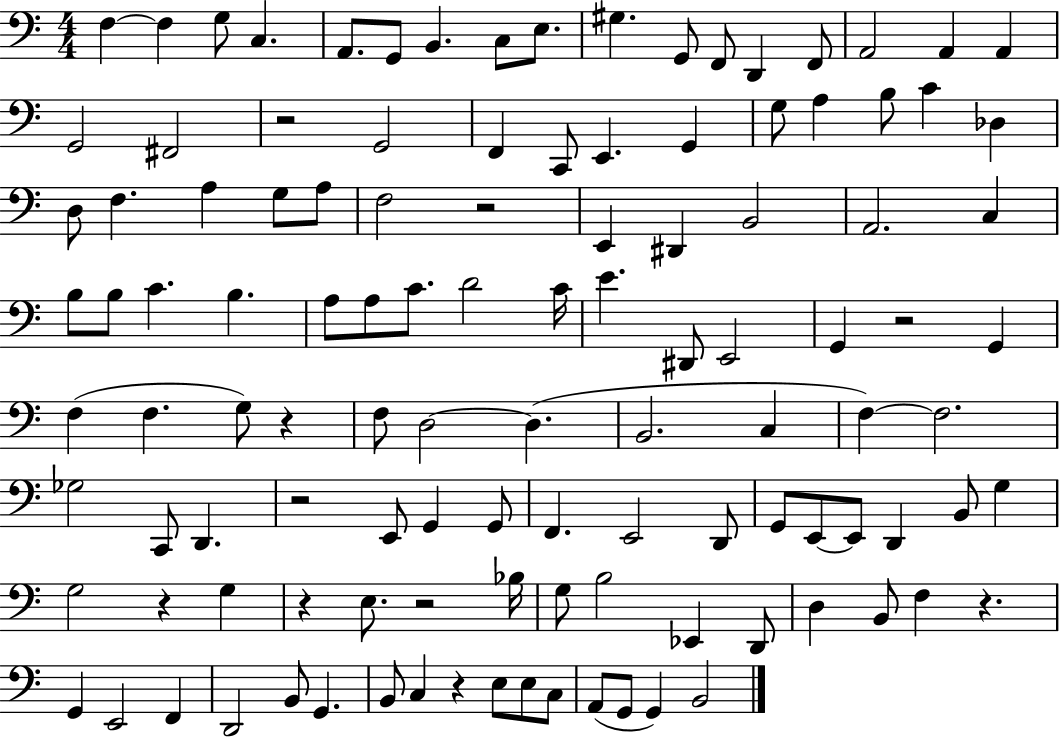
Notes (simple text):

F3/q F3/q G3/e C3/q. A2/e. G2/e B2/q. C3/e E3/e. G#3/q. G2/e F2/e D2/q F2/e A2/h A2/q A2/q G2/h F#2/h R/h G2/h F2/q C2/e E2/q. G2/q G3/e A3/q B3/e C4/q Db3/q D3/e F3/q. A3/q G3/e A3/e F3/h R/h E2/q D#2/q B2/h A2/h. C3/q B3/e B3/e C4/q. B3/q. A3/e A3/e C4/e. D4/h C4/s E4/q. D#2/e E2/h G2/q R/h G2/q F3/q F3/q. G3/e R/q F3/e D3/h D3/q. B2/h. C3/q F3/q F3/h. Gb3/h C2/e D2/q. R/h E2/e G2/q G2/e F2/q. E2/h D2/e G2/e E2/e E2/e D2/q B2/e G3/q G3/h R/q G3/q R/q E3/e. R/h Bb3/s G3/e B3/h Eb2/q D2/e D3/q B2/e F3/q R/q. G2/q E2/h F2/q D2/h B2/e G2/q. B2/e C3/q R/q E3/e E3/e C3/e A2/e G2/e G2/q B2/h